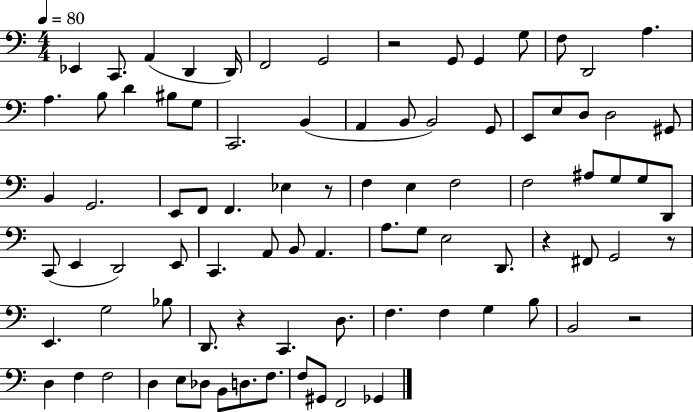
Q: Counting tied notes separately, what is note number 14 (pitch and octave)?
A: A3